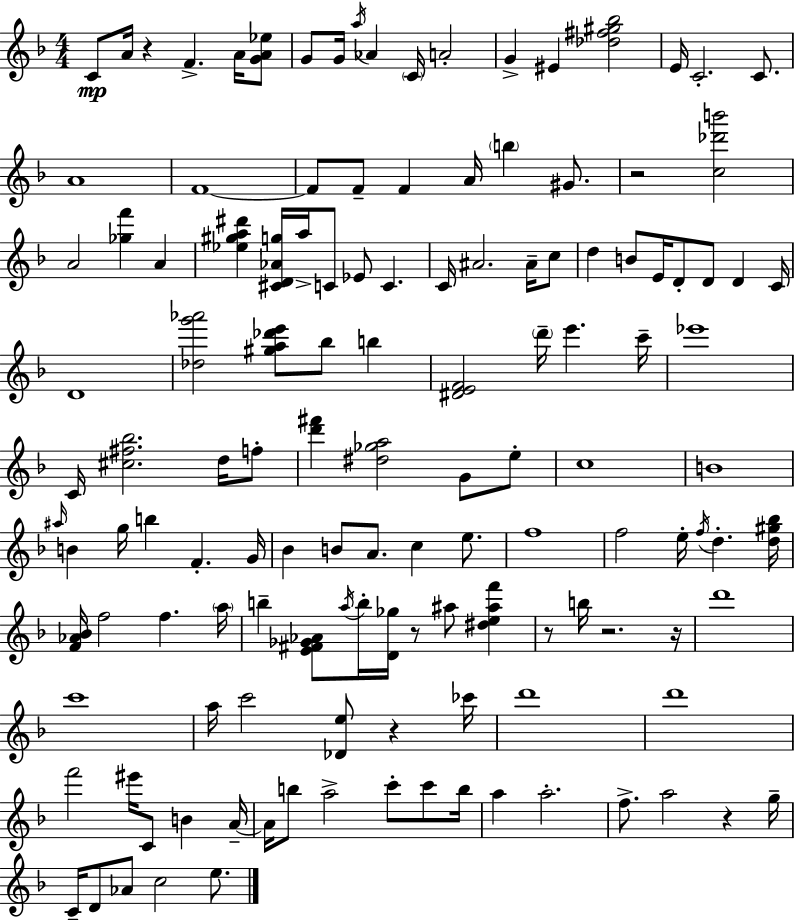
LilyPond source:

{
  \clef treble
  \numericTimeSignature
  \time 4/4
  \key f \major
  c'8\mp a'16 r4 f'4.-> a'16 <g' a' ees''>8 | g'8 g'16 \acciaccatura { a''16 } aes'4 \parenthesize c'16 a'2-. | g'4-> eis'4 <des'' fis'' gis'' bes''>2 | e'16 c'2.-. c'8. | \break a'1 | f'1~ | f'8 f'8-- f'4 a'16 \parenthesize b''4 gis'8. | r2 <c'' des''' b'''>2 | \break a'2 <ges'' f'''>4 a'4 | <ees'' gis'' a'' dis'''>4 <cis' d' aes' g''>16 a''16-> c'8 ees'8 c'4. | c'16 ais'2. ais'16-- c''8 | d''4 b'8 e'16 d'8-. d'8 d'4 c'16 | \break d'1 | <des'' g''' aes'''>2 <gis'' a'' des''' e'''>8 bes''8 b''4 | <dis' e' f'>2 \parenthesize d'''16-- e'''4. c'''16-- | ees'''1 | \break c'16 <cis'' fis'' bes''>2. d''16 f''8-. | <d''' fis'''>4 <dis'' ges'' a''>2 g'8 e''8-. | c''1 | b'1 | \break \grace { ais''16 } b'4 g''16 b''4 f'4.-. g'16 | bes'4 b'8 a'8. c''4 e''8. | f''1 | f''2 e''16-. \acciaccatura { f''16 } d''4.-. <d'' gis'' bes''>16 | \break <f' aes' bes'>16 f''2 f''4. \parenthesize a''16 | b''4-- <e' fis' ges' aes'>8 \acciaccatura { a''16 } b''16-. <d' ges''>16 r8 ais''8 <dis'' e'' ais'' f'''>4 | r8 b''16 r2. r16 | d'''1 | \break c'''1 | a''16 c'''2 <des' e''>8 r4 ces'''16 | d'''1 | d'''1 | \break f'''2 eis'''16 c'8 b'4 a'16--~ | a'16 b''8 a''2-> c'''8-. c'''8 b''16 | a''4 a''2.-. | f''8.-> a''2 r4 g''16-- | \break c'16-- d'8 aes'8 c''2 e''8. | \bar "|."
}